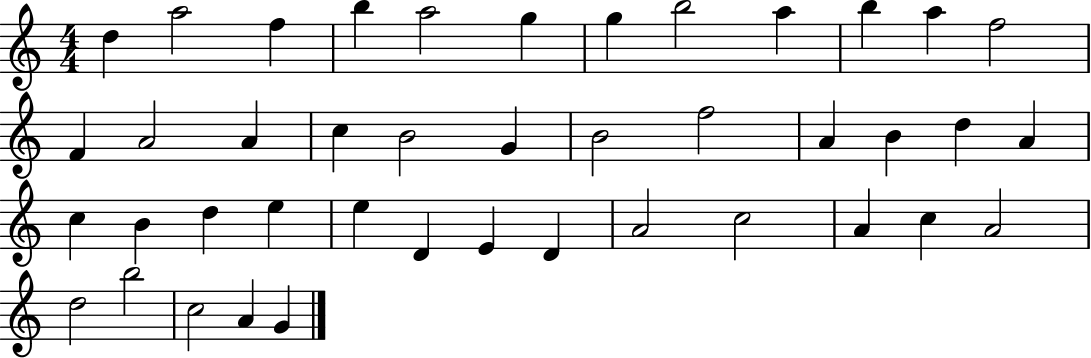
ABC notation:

X:1
T:
M:4/4
L:1/8
K:C
d2 a4 f2 | b2 a4 g2 | g2 b4 a2 | b2 a2 f4 |
F2 A4 A2 | c2 B4 G2 | B4 f4 | A2 B2 d2 A2 |
c2 B2 d2 e2 | e2 D2 E2 D2 | A4 c4 | A2 c2 A4 |
d4 b4 | c4 A2 G2 |]